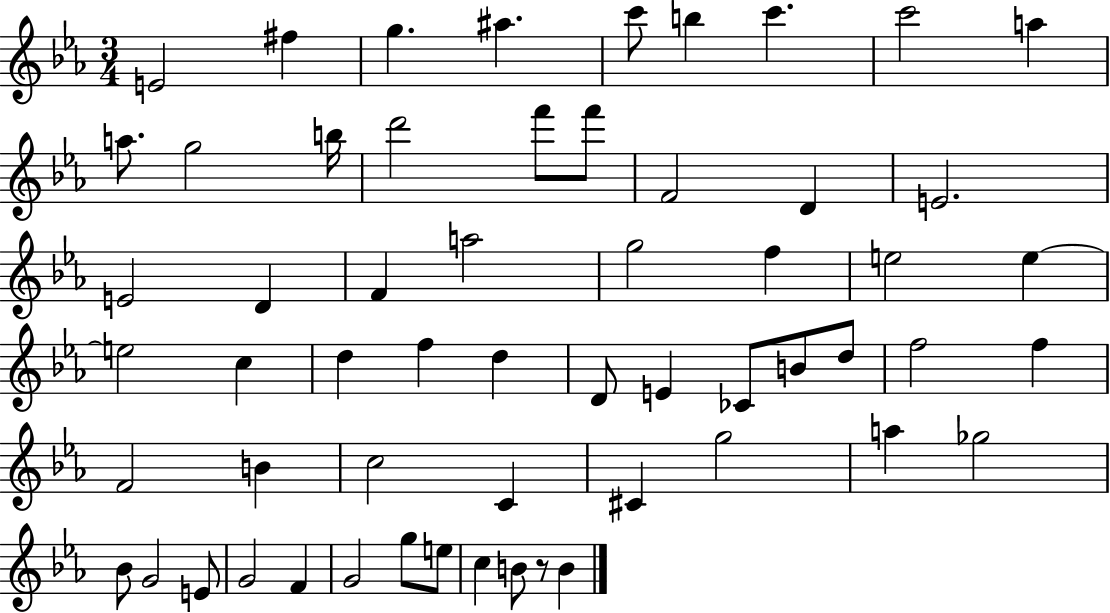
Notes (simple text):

E4/h F#5/q G5/q. A#5/q. C6/e B5/q C6/q. C6/h A5/q A5/e. G5/h B5/s D6/h F6/e F6/e F4/h D4/q E4/h. E4/h D4/q F4/q A5/h G5/h F5/q E5/h E5/q E5/h C5/q D5/q F5/q D5/q D4/e E4/q Cb4/e B4/e D5/e F5/h F5/q F4/h B4/q C5/h C4/q C#4/q G5/h A5/q Gb5/h Bb4/e G4/h E4/e G4/h F4/q G4/h G5/e E5/e C5/q B4/e R/e B4/q